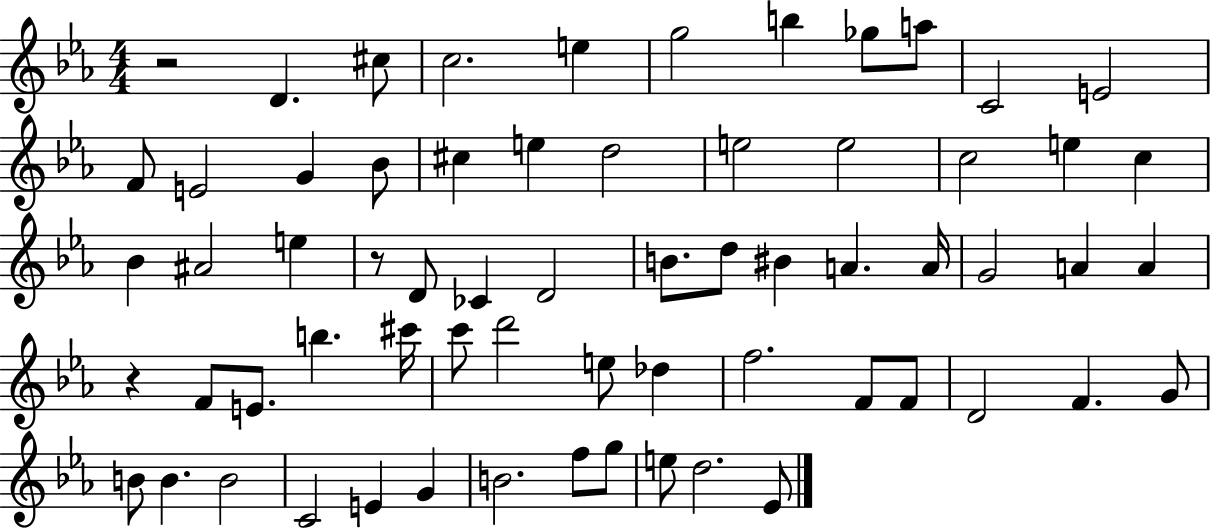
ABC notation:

X:1
T:
M:4/4
L:1/8
K:Eb
z4 D3 ^c | c6 =e2 | g4 =b2 _g =a | C4 =E4 |
F =E4 G2 B | ^c2 =e2 d4 | =e4 =e4 | c4 =e2 c2 |
B2 ^A4 =e2 | z D _C2 D4 | =B3/2 d ^B2 =A3 =A/2 | G4 =A2 =A2 |
z2 F =E3/2 =b3 ^c'/2 | c' d'4 =e _d2 | f6 F F | D4 F3 G |
=B =B3 =B4 | C4 =E2 G2 | =B6 f g | =e d6 _E |]